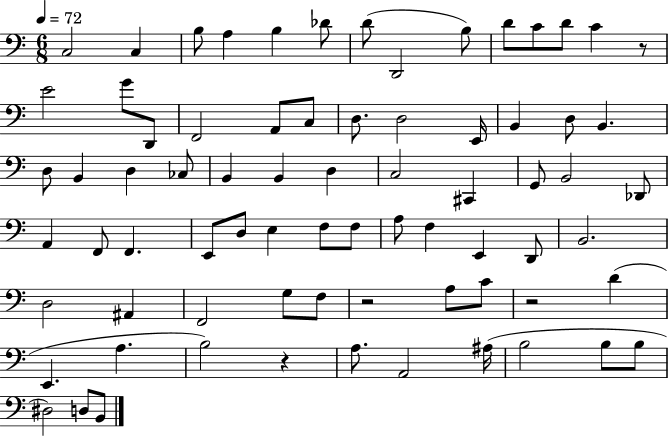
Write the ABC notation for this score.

X:1
T:
M:6/8
L:1/8
Q:1/4=72
K:C clef=bass
C,4 C,2 | B, A,2 B,2 _D | (D D,,4 B,) | D C D C2 z |
E4 G D,, | F,,4 A,, C, | D,3/2 D,4 E,,/2 | B,,2 D, B,,3 |
D, B,,2 D,2 _C, | B,,2 B,,2 D,2 | C,4 ^C,,2 | G,, B,,4 _D,, |
A,,2 F,, F,,3 | E,, D, E,2 F, F, | A, F,2 E,,2 D,, | B,,6 |
D,4 ^A,,2 | F,,4 G, F, | z4 A, C | z4 (D2 |
E,,3 A,3 | B,4) z2 | A,3/2 A,,4 (^A,/2 | B,4 B, B, |
^D,4) =D, B,, |]